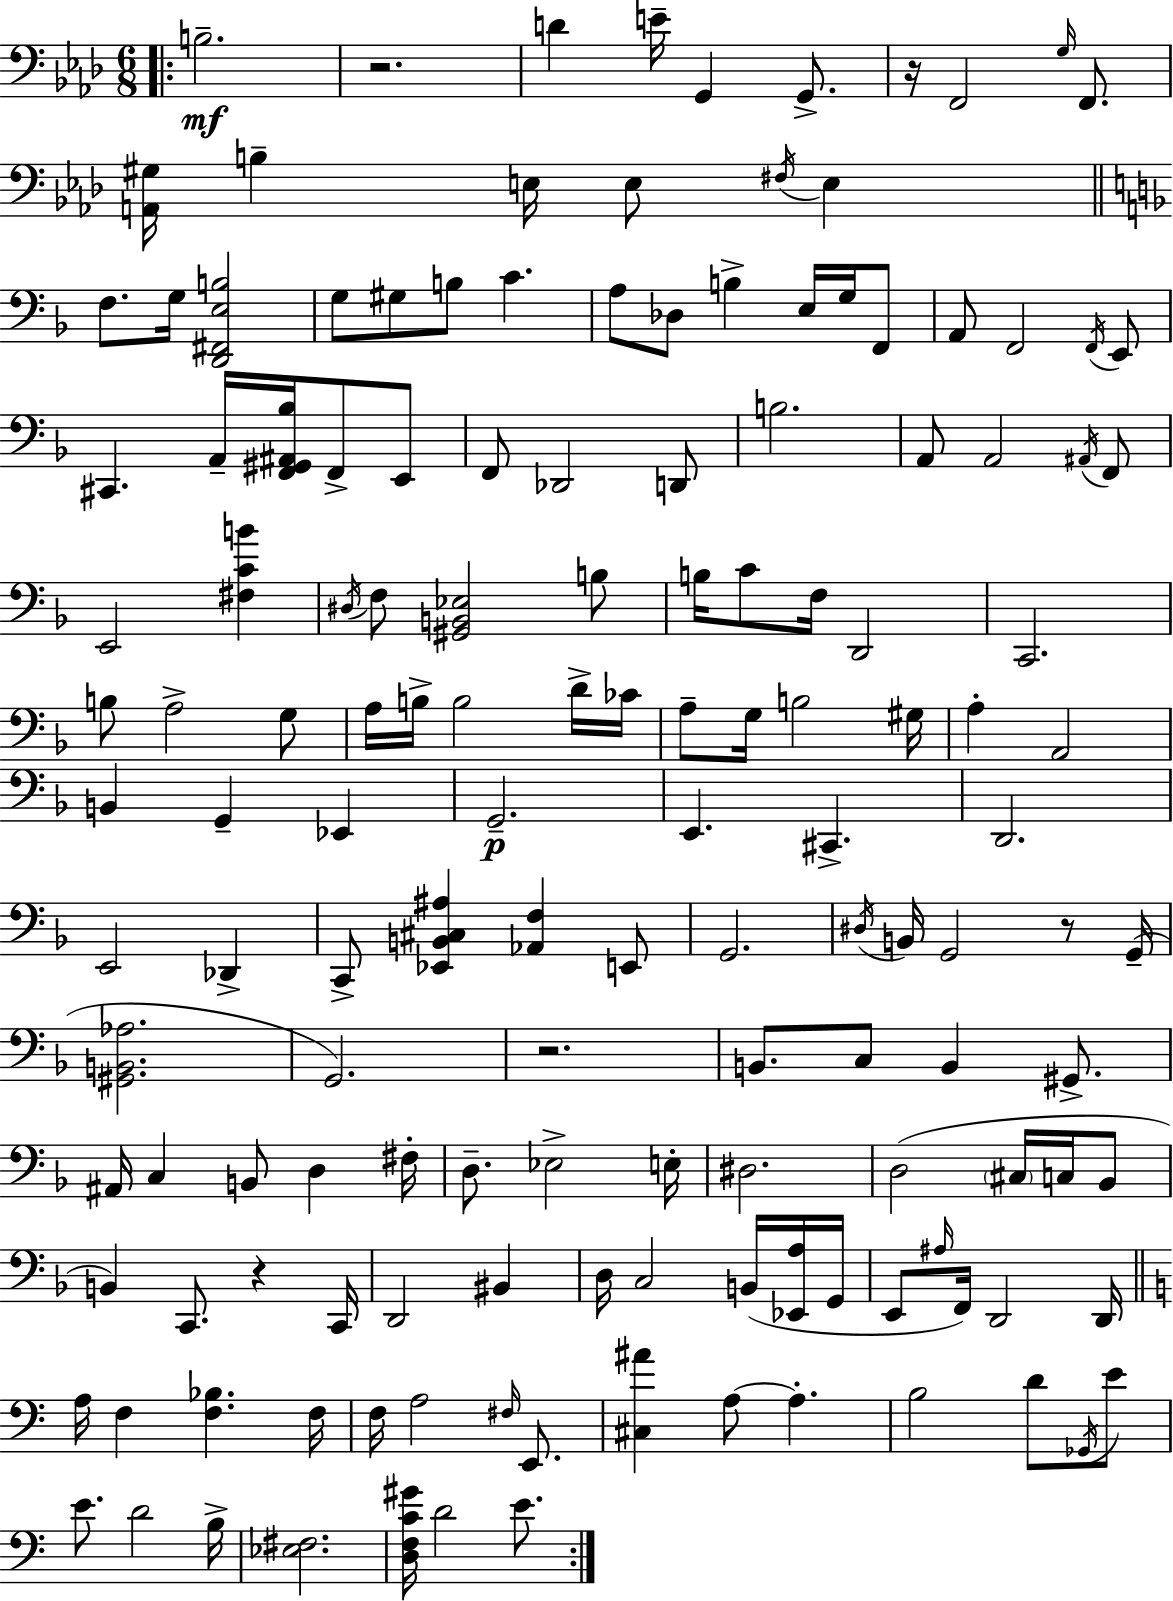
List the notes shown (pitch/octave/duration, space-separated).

B3/h. R/h. D4/q E4/s G2/q G2/e. R/s F2/h {G3/s} F2/e. [A2,G#3]/s B3/q E3/s E3/e {F#3/s} E3/q F3/e. G3/s [D2,F#2,E3,B3]/h G3/e G#3/e B3/e C4/q. A3/e Db3/e B3/q E3/s G3/s F2/e A2/e F2/h {F2/s} E2/e C#2/q. A2/s [F2,G#2,A#2,Bb3]/s F2/e E2/e F2/e Db2/h D2/e B3/h. A2/e A2/h {A#2/s} F2/e E2/h [F#3,C4,B4]/q {D#3/s} F3/e [G#2,B2,Eb3]/h B3/e B3/s C4/e F3/s D2/h C2/h. B3/e A3/h G3/e A3/s B3/s B3/h D4/s Cb4/s A3/e G3/s B3/h G#3/s A3/q A2/h B2/q G2/q Eb2/q G2/h. E2/q. C#2/q. D2/h. E2/h Db2/q C2/e [Eb2,B2,C#3,A#3]/q [Ab2,F3]/q E2/e G2/h. {D#3/s} B2/s G2/h R/e G2/s [G#2,B2,Ab3]/h. G2/h. R/h. B2/e. C3/e B2/q G#2/e. A#2/s C3/q B2/e D3/q F#3/s D3/e. Eb3/h E3/s D#3/h. D3/h C#3/s C3/s Bb2/e B2/q C2/e. R/q C2/s D2/h B#2/q D3/s C3/h B2/s [Eb2,A3]/s G2/s E2/e {A#3/s} F2/s D2/h D2/s A3/s F3/q [F3,Bb3]/q. F3/s F3/s A3/h {F#3/s} E2/e. [C#3,A#4]/q A3/e A3/q. B3/h D4/e {Gb2/s} E4/e E4/e. D4/h B3/s [Eb3,F#3]/h. [D3,F3,C4,G#4]/s D4/h E4/e.